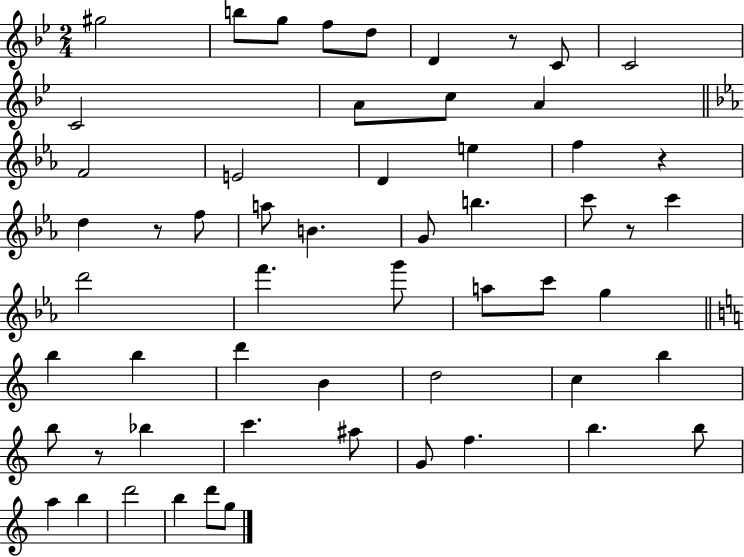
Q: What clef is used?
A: treble